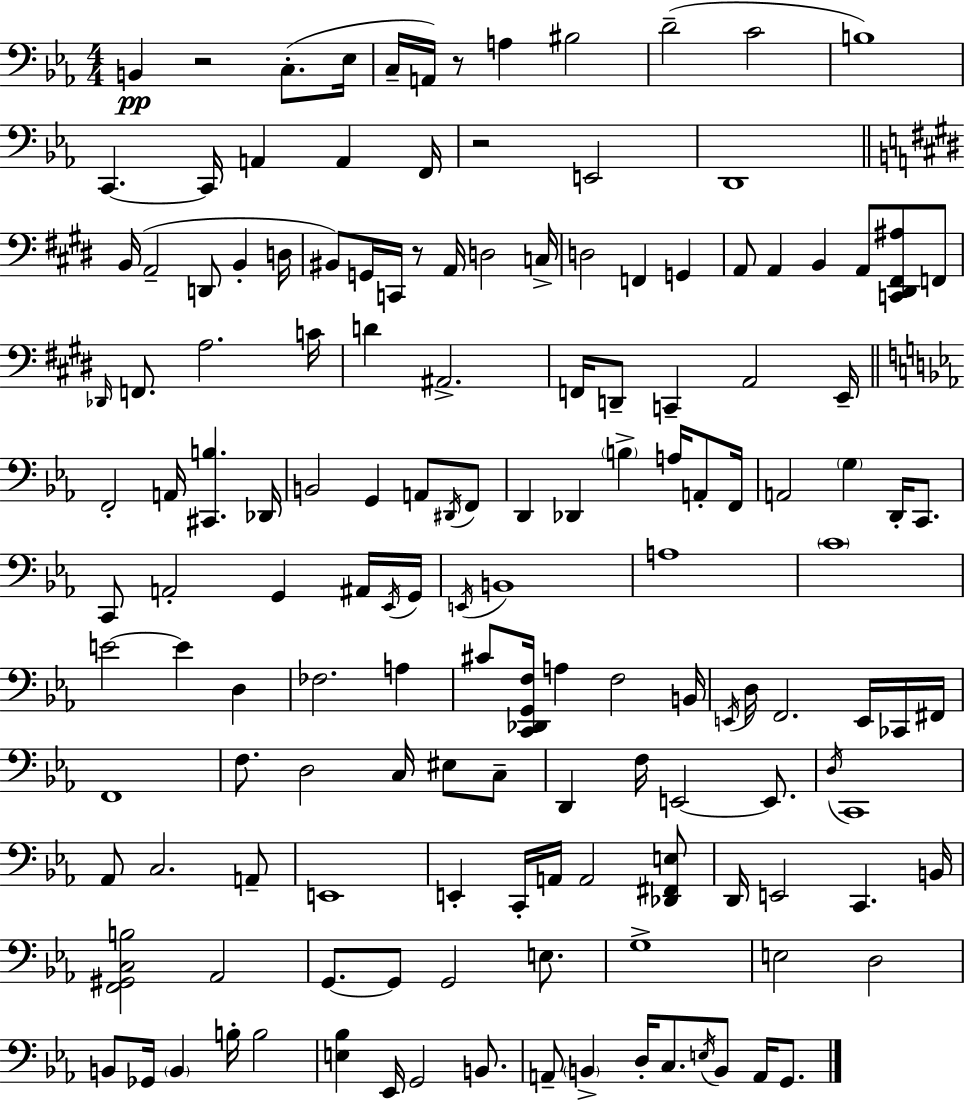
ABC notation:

X:1
T:
M:4/4
L:1/8
K:Eb clef=bass
!pp!=B,,2 z4 (.C,3/2 E,/2 | !tenuto!C,/2 =A,,/2) z =A,2 ^B,4 | (!tenuto!D4 C4 | =B,8) |
C,,3- C,,/2 =A,,2 =A,,2 F,,/2 | z4 =E,,4 | D,,8 ||
K:E clef=bass
(B,,/2 !tenuto!A,,4 =D,, .B,,2 =D,/2 | ^B,,) =G,,/2 =C,,/2 z A,,/2 =D,4 !accent!=C,/2 | =D,4 =F,,2 =G,,2 | A,, A,,2 B,,2 A,, [=C,,D,,F,,^A,] =F,, |
{_D,,/2} =F,,3/2 A,6 =C/2 | =D2 !accent!^A,,6 | =F,,/2 !tenuto!=D,, !tenuto!=C,,2 A,,4 !tenuto!E,,/2 ||
K:Eb clef=bass
.F,,4 =A,,/2 [^C,,=B,]3 _D,,/2 | =B,,4 G,,2 =A,, {/^D,,/2} F,, | D,,2 _D,,2 !accent!=B,2 =A,/2 .=A,, F,,/2 | =A,,4 G,2 .D,,/2 C,,3/2 |
C,, .=A,,4 G,,2 ^A,,/2 {/E,,/2} G,,/2 | {/=E,,/2} =B,,8 | =A,8 | C8 |
=E4- =E2 D,2 | _F,6 =A,2 | ^C [=C,,_D,,G,,F,]/2 =A,2 F,4 =B,,/2 | {/=E,,/2} D,/2 F,,6 =E,,/2 _C,,/2 ^F,,/2 |
F,,8 | F,3/2 D,4 C,/2 ^E, !tenuto!C, | D,,2 F,/2 =E,,4- =E,,3/2 | {/D,/2} C,,8 |
A,, C,6 !tenuto!=A,, | =E,,8 | .=E,,2 .C,,/2 =A,,/2 =A,,4 [_D,,^F,,=E,] | D,,/2 =E,,4 C,,3 =B,,/2 |
[F,,^G,,C,=B,]4 A,,4 | G,,3/2- G,, G,,4 =E,3/2 | !accent!G,8 | =E,4 D,4 |
=B,, _G,,/2 =B,,2 .=B,/2 =B,4 | [=E,B,]2 _E,,/2 G,,4 =B,,3/2 | !tenuto!=A,, !accent!=B,,2 .D,/2 C,3/2 {/=E,/2} =B,, =A,,/2 G,,3/2 |]